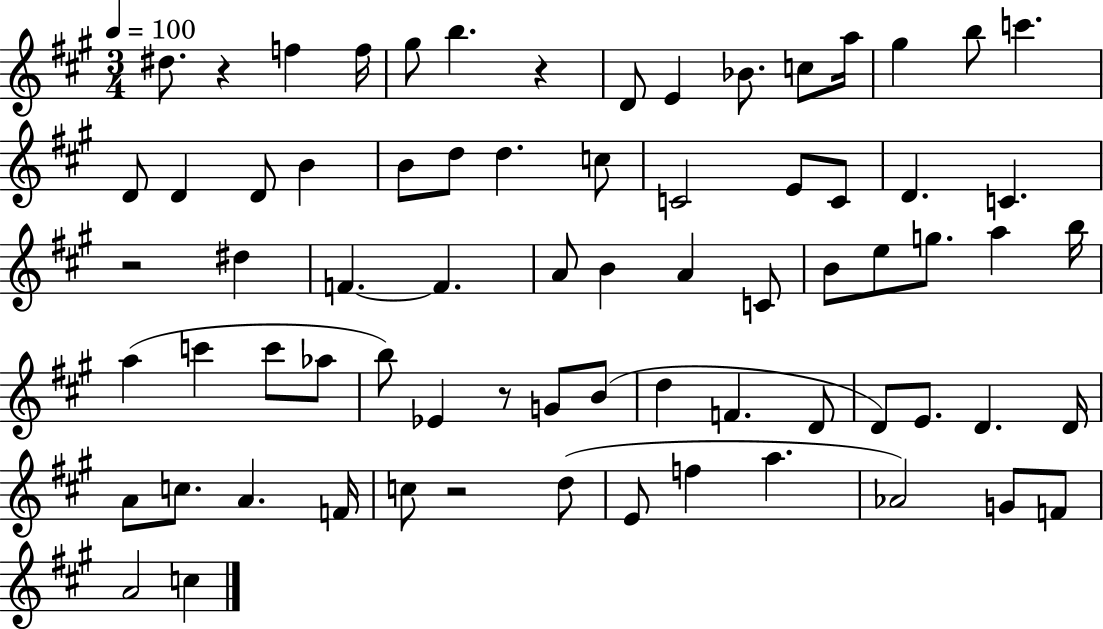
X:1
T:
M:3/4
L:1/8
Q:1/4=100
K:A
^d3/2 z2 =f2 =f/2 | g b3 z2 | D E2 _B3/2 =c a/2 | g2 b =c'3 |
D D2 D B2 | B d d3 =c | =C4 E =C | D3 =C3 |
z4 ^d2 | =F3- =F3 | A B2 A2 =C | B e =g3/2 a2 b/2 |
(a2 =c'2 =c' _a | b) _E2 z =G (B | d2 =F3 D | D) E3/2 D3 D/2 |
A =c3/2 A3 =F/2 | =c z4 (d | E =f2 a3 | _A4) =G =F |
A4 =c2 |]